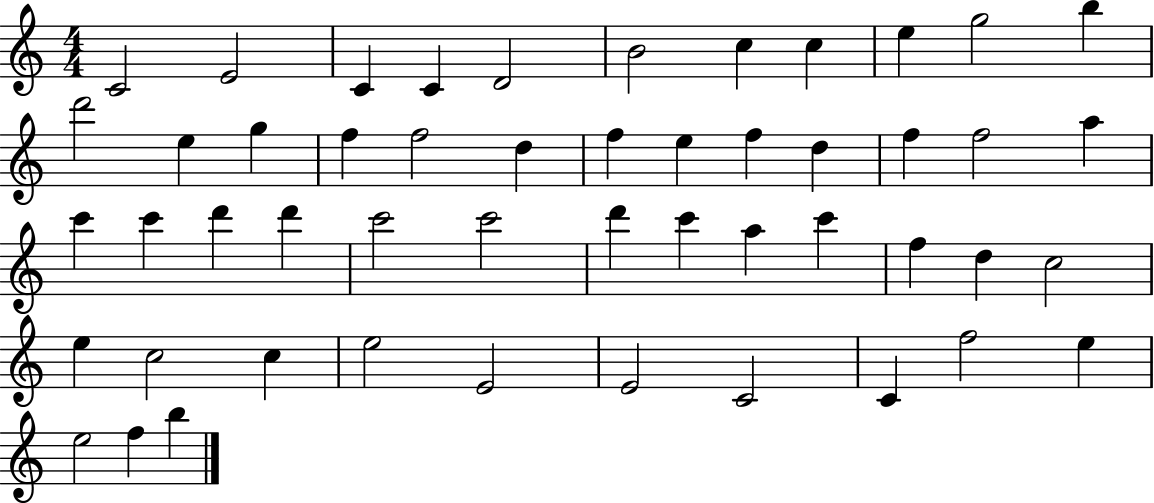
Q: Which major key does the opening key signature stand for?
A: C major